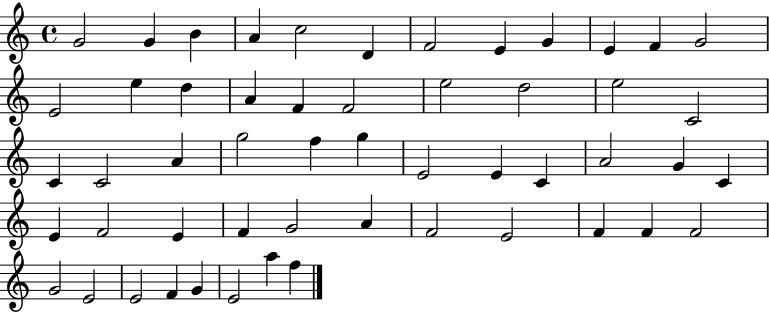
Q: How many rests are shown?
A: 0